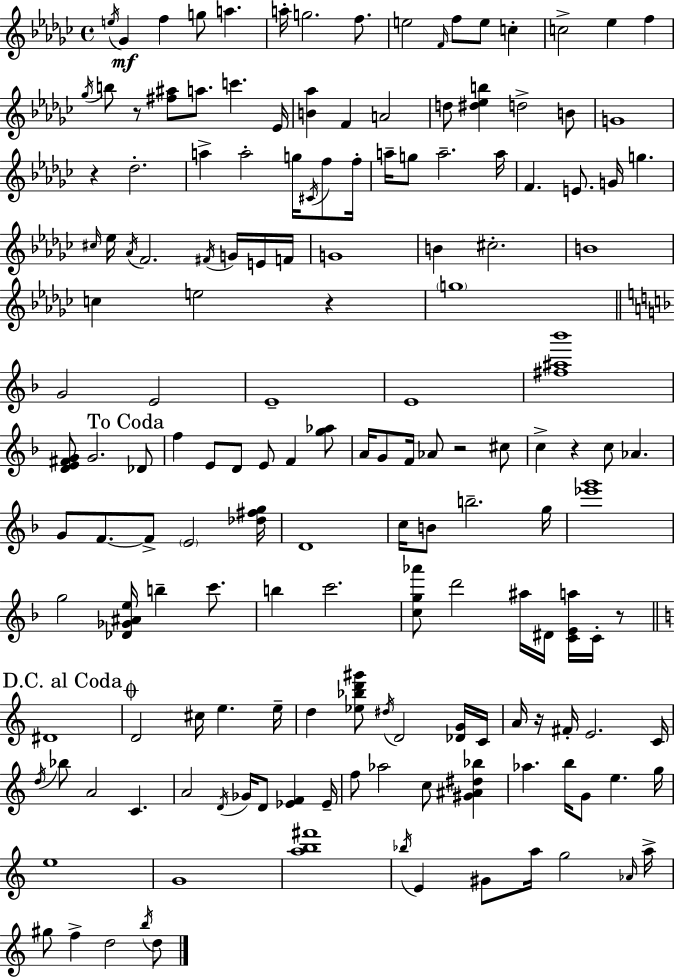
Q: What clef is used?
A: treble